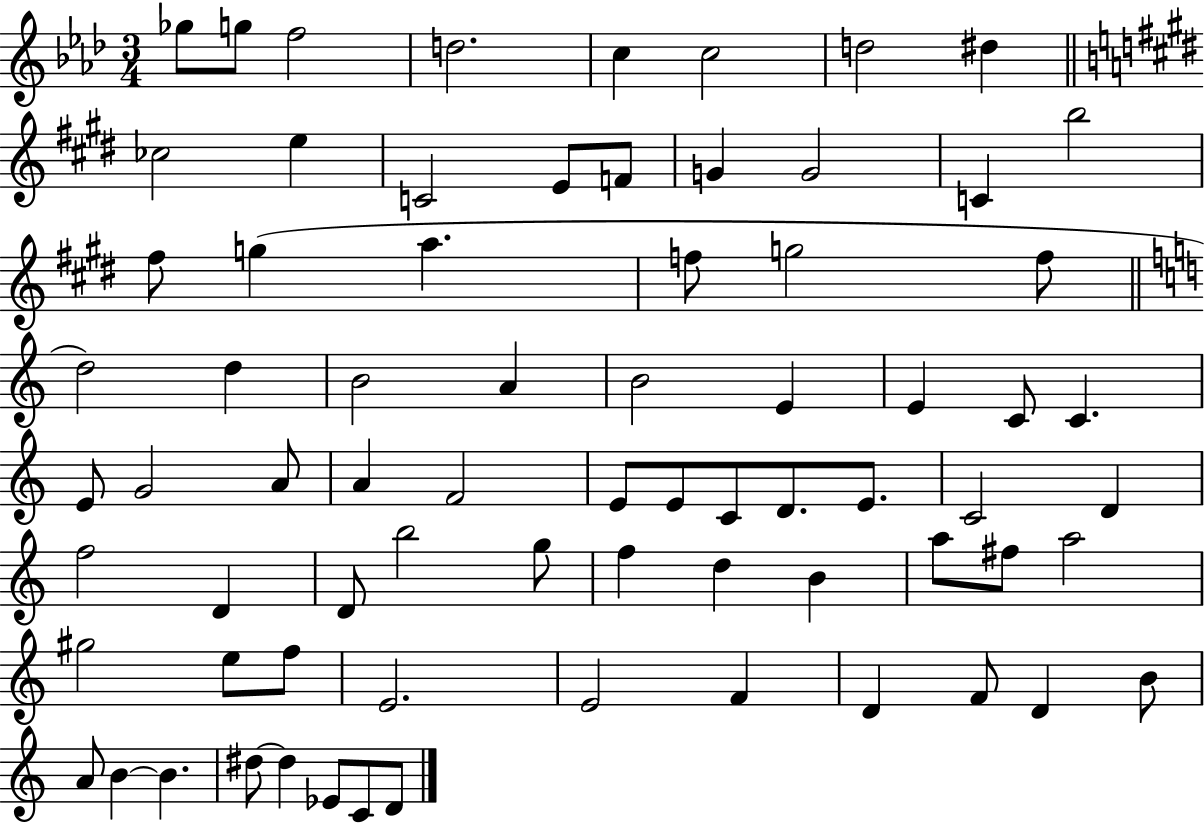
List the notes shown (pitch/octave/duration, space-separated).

Gb5/e G5/e F5/h D5/h. C5/q C5/h D5/h D#5/q Cb5/h E5/q C4/h E4/e F4/e G4/q G4/h C4/q B5/h F#5/e G5/q A5/q. F5/e G5/h F5/e D5/h D5/q B4/h A4/q B4/h E4/q E4/q C4/e C4/q. E4/e G4/h A4/e A4/q F4/h E4/e E4/e C4/e D4/e. E4/e. C4/h D4/q F5/h D4/q D4/e B5/h G5/e F5/q D5/q B4/q A5/e F#5/e A5/h G#5/h E5/e F5/e E4/h. E4/h F4/q D4/q F4/e D4/q B4/e A4/e B4/q B4/q. D#5/e D#5/q Eb4/e C4/e D4/e